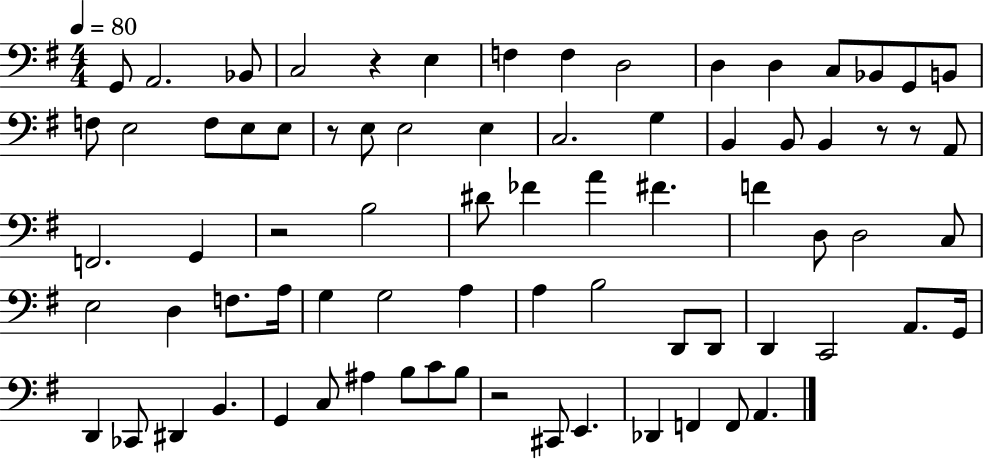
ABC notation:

X:1
T:
M:4/4
L:1/8
Q:1/4=80
K:G clef=bass
G,, A,,6 _B,, | C,4 z2 E,2 | =F,2 =F,2 D,4 | D,2 D,2 C, _B,, G,, =B,, |
=F, E,4 =F, E, E, | z E, E,4 E,2 | C,6 G,2 | B,,2 B,, B,,2 z z A,, |
=F,,6 G,,2 | z4 B,4 | ^D _F2 A2 ^F3 | =F2 D, D,4 C, |
E,4 D,2 =F,3/2 A,/2 | G,2 G,4 A,2 | A,2 B,4 D,, D,, | D,,2 C,,4 A,,3/2 G,,/2 |
D,,2 _C,, ^D,,2 B,,3 | G,,2 C, ^A,2 B, C B, | z4 ^C,, E,,3 | _D,,2 =F,,2 =F,, A,,3 |]